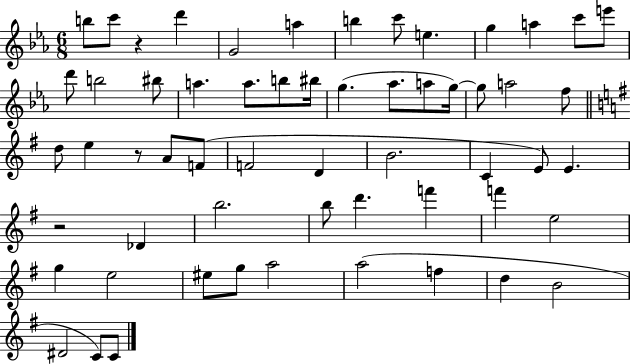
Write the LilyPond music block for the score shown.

{
  \clef treble
  \numericTimeSignature
  \time 6/8
  \key ees \major
  b''8 c'''8 r4 d'''4 | g'2 a''4 | b''4 c'''8 e''4. | g''4 a''4 c'''8 e'''8 | \break d'''8 b''2 bis''8 | a''4. a''8. b''8 bis''16 | g''4.( aes''8. a''8 g''16~) | g''8 a''2 f''8 | \break \bar "||" \break \key g \major d''8 e''4 r8 a'8 f'8( | f'2 d'4 | b'2. | c'4 e'8) e'4. | \break r2 des'4 | b''2. | b''8 d'''4. f'''4 | f'''4 e''2 | \break g''4 e''2 | eis''8 g''8 a''2 | a''2( f''4 | d''4 b'2 | \break dis'2 c'8) c'8 | \bar "|."
}